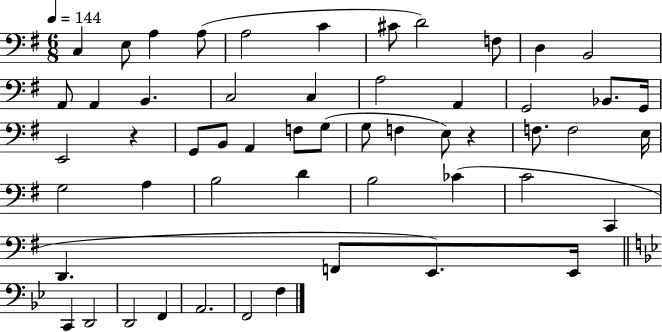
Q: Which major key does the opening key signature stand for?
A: G major